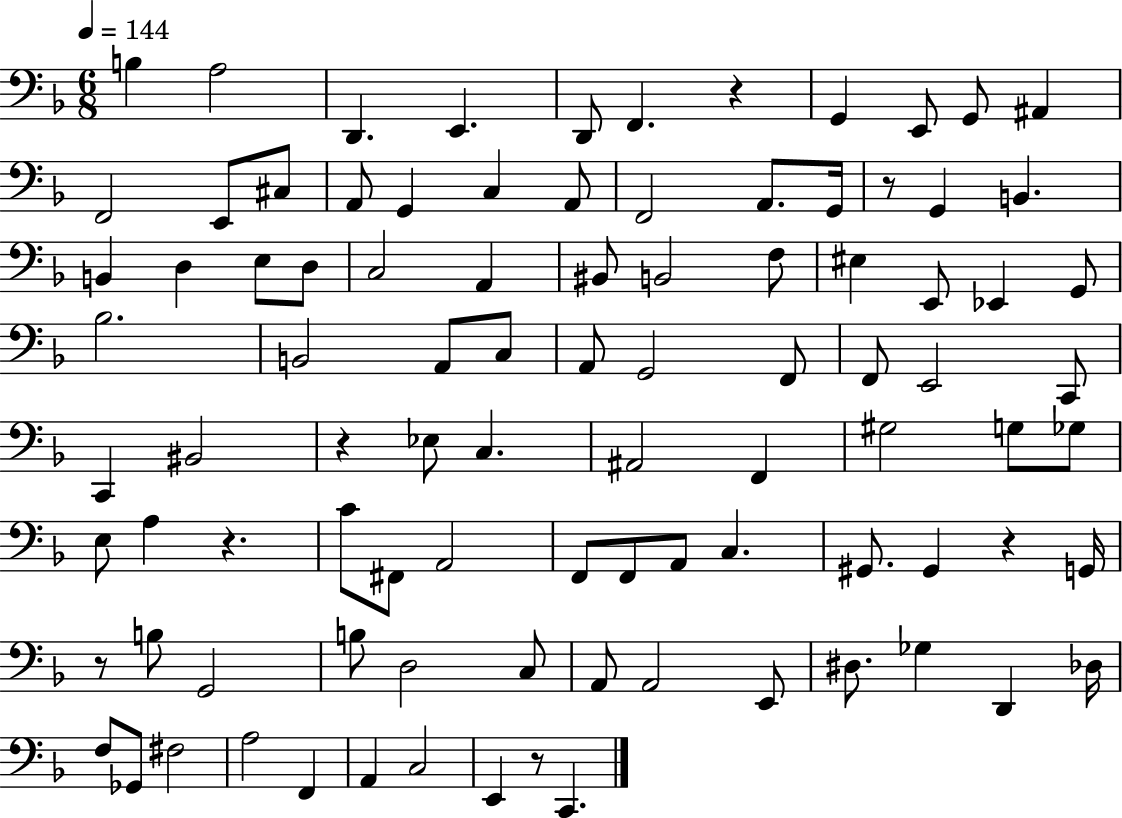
{
  \clef bass
  \numericTimeSignature
  \time 6/8
  \key f \major
  \tempo 4 = 144
  b4 a2 | d,4. e,4. | d,8 f,4. r4 | g,4 e,8 g,8 ais,4 | \break f,2 e,8 cis8 | a,8 g,4 c4 a,8 | f,2 a,8. g,16 | r8 g,4 b,4. | \break b,4 d4 e8 d8 | c2 a,4 | bis,8 b,2 f8 | eis4 e,8 ees,4 g,8 | \break bes2. | b,2 a,8 c8 | a,8 g,2 f,8 | f,8 e,2 c,8 | \break c,4 bis,2 | r4 ees8 c4. | ais,2 f,4 | gis2 g8 ges8 | \break e8 a4 r4. | c'8 fis,8 a,2 | f,8 f,8 a,8 c4. | gis,8. gis,4 r4 g,16 | \break r8 b8 g,2 | b8 d2 c8 | a,8 a,2 e,8 | dis8. ges4 d,4 des16 | \break f8 ges,8 fis2 | a2 f,4 | a,4 c2 | e,4 r8 c,4. | \break \bar "|."
}